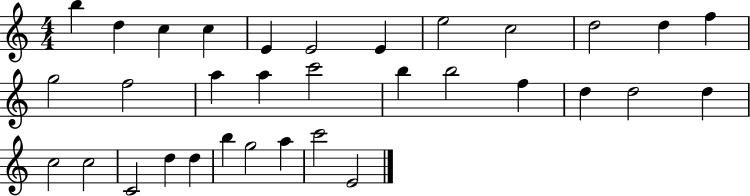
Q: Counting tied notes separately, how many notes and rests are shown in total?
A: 33